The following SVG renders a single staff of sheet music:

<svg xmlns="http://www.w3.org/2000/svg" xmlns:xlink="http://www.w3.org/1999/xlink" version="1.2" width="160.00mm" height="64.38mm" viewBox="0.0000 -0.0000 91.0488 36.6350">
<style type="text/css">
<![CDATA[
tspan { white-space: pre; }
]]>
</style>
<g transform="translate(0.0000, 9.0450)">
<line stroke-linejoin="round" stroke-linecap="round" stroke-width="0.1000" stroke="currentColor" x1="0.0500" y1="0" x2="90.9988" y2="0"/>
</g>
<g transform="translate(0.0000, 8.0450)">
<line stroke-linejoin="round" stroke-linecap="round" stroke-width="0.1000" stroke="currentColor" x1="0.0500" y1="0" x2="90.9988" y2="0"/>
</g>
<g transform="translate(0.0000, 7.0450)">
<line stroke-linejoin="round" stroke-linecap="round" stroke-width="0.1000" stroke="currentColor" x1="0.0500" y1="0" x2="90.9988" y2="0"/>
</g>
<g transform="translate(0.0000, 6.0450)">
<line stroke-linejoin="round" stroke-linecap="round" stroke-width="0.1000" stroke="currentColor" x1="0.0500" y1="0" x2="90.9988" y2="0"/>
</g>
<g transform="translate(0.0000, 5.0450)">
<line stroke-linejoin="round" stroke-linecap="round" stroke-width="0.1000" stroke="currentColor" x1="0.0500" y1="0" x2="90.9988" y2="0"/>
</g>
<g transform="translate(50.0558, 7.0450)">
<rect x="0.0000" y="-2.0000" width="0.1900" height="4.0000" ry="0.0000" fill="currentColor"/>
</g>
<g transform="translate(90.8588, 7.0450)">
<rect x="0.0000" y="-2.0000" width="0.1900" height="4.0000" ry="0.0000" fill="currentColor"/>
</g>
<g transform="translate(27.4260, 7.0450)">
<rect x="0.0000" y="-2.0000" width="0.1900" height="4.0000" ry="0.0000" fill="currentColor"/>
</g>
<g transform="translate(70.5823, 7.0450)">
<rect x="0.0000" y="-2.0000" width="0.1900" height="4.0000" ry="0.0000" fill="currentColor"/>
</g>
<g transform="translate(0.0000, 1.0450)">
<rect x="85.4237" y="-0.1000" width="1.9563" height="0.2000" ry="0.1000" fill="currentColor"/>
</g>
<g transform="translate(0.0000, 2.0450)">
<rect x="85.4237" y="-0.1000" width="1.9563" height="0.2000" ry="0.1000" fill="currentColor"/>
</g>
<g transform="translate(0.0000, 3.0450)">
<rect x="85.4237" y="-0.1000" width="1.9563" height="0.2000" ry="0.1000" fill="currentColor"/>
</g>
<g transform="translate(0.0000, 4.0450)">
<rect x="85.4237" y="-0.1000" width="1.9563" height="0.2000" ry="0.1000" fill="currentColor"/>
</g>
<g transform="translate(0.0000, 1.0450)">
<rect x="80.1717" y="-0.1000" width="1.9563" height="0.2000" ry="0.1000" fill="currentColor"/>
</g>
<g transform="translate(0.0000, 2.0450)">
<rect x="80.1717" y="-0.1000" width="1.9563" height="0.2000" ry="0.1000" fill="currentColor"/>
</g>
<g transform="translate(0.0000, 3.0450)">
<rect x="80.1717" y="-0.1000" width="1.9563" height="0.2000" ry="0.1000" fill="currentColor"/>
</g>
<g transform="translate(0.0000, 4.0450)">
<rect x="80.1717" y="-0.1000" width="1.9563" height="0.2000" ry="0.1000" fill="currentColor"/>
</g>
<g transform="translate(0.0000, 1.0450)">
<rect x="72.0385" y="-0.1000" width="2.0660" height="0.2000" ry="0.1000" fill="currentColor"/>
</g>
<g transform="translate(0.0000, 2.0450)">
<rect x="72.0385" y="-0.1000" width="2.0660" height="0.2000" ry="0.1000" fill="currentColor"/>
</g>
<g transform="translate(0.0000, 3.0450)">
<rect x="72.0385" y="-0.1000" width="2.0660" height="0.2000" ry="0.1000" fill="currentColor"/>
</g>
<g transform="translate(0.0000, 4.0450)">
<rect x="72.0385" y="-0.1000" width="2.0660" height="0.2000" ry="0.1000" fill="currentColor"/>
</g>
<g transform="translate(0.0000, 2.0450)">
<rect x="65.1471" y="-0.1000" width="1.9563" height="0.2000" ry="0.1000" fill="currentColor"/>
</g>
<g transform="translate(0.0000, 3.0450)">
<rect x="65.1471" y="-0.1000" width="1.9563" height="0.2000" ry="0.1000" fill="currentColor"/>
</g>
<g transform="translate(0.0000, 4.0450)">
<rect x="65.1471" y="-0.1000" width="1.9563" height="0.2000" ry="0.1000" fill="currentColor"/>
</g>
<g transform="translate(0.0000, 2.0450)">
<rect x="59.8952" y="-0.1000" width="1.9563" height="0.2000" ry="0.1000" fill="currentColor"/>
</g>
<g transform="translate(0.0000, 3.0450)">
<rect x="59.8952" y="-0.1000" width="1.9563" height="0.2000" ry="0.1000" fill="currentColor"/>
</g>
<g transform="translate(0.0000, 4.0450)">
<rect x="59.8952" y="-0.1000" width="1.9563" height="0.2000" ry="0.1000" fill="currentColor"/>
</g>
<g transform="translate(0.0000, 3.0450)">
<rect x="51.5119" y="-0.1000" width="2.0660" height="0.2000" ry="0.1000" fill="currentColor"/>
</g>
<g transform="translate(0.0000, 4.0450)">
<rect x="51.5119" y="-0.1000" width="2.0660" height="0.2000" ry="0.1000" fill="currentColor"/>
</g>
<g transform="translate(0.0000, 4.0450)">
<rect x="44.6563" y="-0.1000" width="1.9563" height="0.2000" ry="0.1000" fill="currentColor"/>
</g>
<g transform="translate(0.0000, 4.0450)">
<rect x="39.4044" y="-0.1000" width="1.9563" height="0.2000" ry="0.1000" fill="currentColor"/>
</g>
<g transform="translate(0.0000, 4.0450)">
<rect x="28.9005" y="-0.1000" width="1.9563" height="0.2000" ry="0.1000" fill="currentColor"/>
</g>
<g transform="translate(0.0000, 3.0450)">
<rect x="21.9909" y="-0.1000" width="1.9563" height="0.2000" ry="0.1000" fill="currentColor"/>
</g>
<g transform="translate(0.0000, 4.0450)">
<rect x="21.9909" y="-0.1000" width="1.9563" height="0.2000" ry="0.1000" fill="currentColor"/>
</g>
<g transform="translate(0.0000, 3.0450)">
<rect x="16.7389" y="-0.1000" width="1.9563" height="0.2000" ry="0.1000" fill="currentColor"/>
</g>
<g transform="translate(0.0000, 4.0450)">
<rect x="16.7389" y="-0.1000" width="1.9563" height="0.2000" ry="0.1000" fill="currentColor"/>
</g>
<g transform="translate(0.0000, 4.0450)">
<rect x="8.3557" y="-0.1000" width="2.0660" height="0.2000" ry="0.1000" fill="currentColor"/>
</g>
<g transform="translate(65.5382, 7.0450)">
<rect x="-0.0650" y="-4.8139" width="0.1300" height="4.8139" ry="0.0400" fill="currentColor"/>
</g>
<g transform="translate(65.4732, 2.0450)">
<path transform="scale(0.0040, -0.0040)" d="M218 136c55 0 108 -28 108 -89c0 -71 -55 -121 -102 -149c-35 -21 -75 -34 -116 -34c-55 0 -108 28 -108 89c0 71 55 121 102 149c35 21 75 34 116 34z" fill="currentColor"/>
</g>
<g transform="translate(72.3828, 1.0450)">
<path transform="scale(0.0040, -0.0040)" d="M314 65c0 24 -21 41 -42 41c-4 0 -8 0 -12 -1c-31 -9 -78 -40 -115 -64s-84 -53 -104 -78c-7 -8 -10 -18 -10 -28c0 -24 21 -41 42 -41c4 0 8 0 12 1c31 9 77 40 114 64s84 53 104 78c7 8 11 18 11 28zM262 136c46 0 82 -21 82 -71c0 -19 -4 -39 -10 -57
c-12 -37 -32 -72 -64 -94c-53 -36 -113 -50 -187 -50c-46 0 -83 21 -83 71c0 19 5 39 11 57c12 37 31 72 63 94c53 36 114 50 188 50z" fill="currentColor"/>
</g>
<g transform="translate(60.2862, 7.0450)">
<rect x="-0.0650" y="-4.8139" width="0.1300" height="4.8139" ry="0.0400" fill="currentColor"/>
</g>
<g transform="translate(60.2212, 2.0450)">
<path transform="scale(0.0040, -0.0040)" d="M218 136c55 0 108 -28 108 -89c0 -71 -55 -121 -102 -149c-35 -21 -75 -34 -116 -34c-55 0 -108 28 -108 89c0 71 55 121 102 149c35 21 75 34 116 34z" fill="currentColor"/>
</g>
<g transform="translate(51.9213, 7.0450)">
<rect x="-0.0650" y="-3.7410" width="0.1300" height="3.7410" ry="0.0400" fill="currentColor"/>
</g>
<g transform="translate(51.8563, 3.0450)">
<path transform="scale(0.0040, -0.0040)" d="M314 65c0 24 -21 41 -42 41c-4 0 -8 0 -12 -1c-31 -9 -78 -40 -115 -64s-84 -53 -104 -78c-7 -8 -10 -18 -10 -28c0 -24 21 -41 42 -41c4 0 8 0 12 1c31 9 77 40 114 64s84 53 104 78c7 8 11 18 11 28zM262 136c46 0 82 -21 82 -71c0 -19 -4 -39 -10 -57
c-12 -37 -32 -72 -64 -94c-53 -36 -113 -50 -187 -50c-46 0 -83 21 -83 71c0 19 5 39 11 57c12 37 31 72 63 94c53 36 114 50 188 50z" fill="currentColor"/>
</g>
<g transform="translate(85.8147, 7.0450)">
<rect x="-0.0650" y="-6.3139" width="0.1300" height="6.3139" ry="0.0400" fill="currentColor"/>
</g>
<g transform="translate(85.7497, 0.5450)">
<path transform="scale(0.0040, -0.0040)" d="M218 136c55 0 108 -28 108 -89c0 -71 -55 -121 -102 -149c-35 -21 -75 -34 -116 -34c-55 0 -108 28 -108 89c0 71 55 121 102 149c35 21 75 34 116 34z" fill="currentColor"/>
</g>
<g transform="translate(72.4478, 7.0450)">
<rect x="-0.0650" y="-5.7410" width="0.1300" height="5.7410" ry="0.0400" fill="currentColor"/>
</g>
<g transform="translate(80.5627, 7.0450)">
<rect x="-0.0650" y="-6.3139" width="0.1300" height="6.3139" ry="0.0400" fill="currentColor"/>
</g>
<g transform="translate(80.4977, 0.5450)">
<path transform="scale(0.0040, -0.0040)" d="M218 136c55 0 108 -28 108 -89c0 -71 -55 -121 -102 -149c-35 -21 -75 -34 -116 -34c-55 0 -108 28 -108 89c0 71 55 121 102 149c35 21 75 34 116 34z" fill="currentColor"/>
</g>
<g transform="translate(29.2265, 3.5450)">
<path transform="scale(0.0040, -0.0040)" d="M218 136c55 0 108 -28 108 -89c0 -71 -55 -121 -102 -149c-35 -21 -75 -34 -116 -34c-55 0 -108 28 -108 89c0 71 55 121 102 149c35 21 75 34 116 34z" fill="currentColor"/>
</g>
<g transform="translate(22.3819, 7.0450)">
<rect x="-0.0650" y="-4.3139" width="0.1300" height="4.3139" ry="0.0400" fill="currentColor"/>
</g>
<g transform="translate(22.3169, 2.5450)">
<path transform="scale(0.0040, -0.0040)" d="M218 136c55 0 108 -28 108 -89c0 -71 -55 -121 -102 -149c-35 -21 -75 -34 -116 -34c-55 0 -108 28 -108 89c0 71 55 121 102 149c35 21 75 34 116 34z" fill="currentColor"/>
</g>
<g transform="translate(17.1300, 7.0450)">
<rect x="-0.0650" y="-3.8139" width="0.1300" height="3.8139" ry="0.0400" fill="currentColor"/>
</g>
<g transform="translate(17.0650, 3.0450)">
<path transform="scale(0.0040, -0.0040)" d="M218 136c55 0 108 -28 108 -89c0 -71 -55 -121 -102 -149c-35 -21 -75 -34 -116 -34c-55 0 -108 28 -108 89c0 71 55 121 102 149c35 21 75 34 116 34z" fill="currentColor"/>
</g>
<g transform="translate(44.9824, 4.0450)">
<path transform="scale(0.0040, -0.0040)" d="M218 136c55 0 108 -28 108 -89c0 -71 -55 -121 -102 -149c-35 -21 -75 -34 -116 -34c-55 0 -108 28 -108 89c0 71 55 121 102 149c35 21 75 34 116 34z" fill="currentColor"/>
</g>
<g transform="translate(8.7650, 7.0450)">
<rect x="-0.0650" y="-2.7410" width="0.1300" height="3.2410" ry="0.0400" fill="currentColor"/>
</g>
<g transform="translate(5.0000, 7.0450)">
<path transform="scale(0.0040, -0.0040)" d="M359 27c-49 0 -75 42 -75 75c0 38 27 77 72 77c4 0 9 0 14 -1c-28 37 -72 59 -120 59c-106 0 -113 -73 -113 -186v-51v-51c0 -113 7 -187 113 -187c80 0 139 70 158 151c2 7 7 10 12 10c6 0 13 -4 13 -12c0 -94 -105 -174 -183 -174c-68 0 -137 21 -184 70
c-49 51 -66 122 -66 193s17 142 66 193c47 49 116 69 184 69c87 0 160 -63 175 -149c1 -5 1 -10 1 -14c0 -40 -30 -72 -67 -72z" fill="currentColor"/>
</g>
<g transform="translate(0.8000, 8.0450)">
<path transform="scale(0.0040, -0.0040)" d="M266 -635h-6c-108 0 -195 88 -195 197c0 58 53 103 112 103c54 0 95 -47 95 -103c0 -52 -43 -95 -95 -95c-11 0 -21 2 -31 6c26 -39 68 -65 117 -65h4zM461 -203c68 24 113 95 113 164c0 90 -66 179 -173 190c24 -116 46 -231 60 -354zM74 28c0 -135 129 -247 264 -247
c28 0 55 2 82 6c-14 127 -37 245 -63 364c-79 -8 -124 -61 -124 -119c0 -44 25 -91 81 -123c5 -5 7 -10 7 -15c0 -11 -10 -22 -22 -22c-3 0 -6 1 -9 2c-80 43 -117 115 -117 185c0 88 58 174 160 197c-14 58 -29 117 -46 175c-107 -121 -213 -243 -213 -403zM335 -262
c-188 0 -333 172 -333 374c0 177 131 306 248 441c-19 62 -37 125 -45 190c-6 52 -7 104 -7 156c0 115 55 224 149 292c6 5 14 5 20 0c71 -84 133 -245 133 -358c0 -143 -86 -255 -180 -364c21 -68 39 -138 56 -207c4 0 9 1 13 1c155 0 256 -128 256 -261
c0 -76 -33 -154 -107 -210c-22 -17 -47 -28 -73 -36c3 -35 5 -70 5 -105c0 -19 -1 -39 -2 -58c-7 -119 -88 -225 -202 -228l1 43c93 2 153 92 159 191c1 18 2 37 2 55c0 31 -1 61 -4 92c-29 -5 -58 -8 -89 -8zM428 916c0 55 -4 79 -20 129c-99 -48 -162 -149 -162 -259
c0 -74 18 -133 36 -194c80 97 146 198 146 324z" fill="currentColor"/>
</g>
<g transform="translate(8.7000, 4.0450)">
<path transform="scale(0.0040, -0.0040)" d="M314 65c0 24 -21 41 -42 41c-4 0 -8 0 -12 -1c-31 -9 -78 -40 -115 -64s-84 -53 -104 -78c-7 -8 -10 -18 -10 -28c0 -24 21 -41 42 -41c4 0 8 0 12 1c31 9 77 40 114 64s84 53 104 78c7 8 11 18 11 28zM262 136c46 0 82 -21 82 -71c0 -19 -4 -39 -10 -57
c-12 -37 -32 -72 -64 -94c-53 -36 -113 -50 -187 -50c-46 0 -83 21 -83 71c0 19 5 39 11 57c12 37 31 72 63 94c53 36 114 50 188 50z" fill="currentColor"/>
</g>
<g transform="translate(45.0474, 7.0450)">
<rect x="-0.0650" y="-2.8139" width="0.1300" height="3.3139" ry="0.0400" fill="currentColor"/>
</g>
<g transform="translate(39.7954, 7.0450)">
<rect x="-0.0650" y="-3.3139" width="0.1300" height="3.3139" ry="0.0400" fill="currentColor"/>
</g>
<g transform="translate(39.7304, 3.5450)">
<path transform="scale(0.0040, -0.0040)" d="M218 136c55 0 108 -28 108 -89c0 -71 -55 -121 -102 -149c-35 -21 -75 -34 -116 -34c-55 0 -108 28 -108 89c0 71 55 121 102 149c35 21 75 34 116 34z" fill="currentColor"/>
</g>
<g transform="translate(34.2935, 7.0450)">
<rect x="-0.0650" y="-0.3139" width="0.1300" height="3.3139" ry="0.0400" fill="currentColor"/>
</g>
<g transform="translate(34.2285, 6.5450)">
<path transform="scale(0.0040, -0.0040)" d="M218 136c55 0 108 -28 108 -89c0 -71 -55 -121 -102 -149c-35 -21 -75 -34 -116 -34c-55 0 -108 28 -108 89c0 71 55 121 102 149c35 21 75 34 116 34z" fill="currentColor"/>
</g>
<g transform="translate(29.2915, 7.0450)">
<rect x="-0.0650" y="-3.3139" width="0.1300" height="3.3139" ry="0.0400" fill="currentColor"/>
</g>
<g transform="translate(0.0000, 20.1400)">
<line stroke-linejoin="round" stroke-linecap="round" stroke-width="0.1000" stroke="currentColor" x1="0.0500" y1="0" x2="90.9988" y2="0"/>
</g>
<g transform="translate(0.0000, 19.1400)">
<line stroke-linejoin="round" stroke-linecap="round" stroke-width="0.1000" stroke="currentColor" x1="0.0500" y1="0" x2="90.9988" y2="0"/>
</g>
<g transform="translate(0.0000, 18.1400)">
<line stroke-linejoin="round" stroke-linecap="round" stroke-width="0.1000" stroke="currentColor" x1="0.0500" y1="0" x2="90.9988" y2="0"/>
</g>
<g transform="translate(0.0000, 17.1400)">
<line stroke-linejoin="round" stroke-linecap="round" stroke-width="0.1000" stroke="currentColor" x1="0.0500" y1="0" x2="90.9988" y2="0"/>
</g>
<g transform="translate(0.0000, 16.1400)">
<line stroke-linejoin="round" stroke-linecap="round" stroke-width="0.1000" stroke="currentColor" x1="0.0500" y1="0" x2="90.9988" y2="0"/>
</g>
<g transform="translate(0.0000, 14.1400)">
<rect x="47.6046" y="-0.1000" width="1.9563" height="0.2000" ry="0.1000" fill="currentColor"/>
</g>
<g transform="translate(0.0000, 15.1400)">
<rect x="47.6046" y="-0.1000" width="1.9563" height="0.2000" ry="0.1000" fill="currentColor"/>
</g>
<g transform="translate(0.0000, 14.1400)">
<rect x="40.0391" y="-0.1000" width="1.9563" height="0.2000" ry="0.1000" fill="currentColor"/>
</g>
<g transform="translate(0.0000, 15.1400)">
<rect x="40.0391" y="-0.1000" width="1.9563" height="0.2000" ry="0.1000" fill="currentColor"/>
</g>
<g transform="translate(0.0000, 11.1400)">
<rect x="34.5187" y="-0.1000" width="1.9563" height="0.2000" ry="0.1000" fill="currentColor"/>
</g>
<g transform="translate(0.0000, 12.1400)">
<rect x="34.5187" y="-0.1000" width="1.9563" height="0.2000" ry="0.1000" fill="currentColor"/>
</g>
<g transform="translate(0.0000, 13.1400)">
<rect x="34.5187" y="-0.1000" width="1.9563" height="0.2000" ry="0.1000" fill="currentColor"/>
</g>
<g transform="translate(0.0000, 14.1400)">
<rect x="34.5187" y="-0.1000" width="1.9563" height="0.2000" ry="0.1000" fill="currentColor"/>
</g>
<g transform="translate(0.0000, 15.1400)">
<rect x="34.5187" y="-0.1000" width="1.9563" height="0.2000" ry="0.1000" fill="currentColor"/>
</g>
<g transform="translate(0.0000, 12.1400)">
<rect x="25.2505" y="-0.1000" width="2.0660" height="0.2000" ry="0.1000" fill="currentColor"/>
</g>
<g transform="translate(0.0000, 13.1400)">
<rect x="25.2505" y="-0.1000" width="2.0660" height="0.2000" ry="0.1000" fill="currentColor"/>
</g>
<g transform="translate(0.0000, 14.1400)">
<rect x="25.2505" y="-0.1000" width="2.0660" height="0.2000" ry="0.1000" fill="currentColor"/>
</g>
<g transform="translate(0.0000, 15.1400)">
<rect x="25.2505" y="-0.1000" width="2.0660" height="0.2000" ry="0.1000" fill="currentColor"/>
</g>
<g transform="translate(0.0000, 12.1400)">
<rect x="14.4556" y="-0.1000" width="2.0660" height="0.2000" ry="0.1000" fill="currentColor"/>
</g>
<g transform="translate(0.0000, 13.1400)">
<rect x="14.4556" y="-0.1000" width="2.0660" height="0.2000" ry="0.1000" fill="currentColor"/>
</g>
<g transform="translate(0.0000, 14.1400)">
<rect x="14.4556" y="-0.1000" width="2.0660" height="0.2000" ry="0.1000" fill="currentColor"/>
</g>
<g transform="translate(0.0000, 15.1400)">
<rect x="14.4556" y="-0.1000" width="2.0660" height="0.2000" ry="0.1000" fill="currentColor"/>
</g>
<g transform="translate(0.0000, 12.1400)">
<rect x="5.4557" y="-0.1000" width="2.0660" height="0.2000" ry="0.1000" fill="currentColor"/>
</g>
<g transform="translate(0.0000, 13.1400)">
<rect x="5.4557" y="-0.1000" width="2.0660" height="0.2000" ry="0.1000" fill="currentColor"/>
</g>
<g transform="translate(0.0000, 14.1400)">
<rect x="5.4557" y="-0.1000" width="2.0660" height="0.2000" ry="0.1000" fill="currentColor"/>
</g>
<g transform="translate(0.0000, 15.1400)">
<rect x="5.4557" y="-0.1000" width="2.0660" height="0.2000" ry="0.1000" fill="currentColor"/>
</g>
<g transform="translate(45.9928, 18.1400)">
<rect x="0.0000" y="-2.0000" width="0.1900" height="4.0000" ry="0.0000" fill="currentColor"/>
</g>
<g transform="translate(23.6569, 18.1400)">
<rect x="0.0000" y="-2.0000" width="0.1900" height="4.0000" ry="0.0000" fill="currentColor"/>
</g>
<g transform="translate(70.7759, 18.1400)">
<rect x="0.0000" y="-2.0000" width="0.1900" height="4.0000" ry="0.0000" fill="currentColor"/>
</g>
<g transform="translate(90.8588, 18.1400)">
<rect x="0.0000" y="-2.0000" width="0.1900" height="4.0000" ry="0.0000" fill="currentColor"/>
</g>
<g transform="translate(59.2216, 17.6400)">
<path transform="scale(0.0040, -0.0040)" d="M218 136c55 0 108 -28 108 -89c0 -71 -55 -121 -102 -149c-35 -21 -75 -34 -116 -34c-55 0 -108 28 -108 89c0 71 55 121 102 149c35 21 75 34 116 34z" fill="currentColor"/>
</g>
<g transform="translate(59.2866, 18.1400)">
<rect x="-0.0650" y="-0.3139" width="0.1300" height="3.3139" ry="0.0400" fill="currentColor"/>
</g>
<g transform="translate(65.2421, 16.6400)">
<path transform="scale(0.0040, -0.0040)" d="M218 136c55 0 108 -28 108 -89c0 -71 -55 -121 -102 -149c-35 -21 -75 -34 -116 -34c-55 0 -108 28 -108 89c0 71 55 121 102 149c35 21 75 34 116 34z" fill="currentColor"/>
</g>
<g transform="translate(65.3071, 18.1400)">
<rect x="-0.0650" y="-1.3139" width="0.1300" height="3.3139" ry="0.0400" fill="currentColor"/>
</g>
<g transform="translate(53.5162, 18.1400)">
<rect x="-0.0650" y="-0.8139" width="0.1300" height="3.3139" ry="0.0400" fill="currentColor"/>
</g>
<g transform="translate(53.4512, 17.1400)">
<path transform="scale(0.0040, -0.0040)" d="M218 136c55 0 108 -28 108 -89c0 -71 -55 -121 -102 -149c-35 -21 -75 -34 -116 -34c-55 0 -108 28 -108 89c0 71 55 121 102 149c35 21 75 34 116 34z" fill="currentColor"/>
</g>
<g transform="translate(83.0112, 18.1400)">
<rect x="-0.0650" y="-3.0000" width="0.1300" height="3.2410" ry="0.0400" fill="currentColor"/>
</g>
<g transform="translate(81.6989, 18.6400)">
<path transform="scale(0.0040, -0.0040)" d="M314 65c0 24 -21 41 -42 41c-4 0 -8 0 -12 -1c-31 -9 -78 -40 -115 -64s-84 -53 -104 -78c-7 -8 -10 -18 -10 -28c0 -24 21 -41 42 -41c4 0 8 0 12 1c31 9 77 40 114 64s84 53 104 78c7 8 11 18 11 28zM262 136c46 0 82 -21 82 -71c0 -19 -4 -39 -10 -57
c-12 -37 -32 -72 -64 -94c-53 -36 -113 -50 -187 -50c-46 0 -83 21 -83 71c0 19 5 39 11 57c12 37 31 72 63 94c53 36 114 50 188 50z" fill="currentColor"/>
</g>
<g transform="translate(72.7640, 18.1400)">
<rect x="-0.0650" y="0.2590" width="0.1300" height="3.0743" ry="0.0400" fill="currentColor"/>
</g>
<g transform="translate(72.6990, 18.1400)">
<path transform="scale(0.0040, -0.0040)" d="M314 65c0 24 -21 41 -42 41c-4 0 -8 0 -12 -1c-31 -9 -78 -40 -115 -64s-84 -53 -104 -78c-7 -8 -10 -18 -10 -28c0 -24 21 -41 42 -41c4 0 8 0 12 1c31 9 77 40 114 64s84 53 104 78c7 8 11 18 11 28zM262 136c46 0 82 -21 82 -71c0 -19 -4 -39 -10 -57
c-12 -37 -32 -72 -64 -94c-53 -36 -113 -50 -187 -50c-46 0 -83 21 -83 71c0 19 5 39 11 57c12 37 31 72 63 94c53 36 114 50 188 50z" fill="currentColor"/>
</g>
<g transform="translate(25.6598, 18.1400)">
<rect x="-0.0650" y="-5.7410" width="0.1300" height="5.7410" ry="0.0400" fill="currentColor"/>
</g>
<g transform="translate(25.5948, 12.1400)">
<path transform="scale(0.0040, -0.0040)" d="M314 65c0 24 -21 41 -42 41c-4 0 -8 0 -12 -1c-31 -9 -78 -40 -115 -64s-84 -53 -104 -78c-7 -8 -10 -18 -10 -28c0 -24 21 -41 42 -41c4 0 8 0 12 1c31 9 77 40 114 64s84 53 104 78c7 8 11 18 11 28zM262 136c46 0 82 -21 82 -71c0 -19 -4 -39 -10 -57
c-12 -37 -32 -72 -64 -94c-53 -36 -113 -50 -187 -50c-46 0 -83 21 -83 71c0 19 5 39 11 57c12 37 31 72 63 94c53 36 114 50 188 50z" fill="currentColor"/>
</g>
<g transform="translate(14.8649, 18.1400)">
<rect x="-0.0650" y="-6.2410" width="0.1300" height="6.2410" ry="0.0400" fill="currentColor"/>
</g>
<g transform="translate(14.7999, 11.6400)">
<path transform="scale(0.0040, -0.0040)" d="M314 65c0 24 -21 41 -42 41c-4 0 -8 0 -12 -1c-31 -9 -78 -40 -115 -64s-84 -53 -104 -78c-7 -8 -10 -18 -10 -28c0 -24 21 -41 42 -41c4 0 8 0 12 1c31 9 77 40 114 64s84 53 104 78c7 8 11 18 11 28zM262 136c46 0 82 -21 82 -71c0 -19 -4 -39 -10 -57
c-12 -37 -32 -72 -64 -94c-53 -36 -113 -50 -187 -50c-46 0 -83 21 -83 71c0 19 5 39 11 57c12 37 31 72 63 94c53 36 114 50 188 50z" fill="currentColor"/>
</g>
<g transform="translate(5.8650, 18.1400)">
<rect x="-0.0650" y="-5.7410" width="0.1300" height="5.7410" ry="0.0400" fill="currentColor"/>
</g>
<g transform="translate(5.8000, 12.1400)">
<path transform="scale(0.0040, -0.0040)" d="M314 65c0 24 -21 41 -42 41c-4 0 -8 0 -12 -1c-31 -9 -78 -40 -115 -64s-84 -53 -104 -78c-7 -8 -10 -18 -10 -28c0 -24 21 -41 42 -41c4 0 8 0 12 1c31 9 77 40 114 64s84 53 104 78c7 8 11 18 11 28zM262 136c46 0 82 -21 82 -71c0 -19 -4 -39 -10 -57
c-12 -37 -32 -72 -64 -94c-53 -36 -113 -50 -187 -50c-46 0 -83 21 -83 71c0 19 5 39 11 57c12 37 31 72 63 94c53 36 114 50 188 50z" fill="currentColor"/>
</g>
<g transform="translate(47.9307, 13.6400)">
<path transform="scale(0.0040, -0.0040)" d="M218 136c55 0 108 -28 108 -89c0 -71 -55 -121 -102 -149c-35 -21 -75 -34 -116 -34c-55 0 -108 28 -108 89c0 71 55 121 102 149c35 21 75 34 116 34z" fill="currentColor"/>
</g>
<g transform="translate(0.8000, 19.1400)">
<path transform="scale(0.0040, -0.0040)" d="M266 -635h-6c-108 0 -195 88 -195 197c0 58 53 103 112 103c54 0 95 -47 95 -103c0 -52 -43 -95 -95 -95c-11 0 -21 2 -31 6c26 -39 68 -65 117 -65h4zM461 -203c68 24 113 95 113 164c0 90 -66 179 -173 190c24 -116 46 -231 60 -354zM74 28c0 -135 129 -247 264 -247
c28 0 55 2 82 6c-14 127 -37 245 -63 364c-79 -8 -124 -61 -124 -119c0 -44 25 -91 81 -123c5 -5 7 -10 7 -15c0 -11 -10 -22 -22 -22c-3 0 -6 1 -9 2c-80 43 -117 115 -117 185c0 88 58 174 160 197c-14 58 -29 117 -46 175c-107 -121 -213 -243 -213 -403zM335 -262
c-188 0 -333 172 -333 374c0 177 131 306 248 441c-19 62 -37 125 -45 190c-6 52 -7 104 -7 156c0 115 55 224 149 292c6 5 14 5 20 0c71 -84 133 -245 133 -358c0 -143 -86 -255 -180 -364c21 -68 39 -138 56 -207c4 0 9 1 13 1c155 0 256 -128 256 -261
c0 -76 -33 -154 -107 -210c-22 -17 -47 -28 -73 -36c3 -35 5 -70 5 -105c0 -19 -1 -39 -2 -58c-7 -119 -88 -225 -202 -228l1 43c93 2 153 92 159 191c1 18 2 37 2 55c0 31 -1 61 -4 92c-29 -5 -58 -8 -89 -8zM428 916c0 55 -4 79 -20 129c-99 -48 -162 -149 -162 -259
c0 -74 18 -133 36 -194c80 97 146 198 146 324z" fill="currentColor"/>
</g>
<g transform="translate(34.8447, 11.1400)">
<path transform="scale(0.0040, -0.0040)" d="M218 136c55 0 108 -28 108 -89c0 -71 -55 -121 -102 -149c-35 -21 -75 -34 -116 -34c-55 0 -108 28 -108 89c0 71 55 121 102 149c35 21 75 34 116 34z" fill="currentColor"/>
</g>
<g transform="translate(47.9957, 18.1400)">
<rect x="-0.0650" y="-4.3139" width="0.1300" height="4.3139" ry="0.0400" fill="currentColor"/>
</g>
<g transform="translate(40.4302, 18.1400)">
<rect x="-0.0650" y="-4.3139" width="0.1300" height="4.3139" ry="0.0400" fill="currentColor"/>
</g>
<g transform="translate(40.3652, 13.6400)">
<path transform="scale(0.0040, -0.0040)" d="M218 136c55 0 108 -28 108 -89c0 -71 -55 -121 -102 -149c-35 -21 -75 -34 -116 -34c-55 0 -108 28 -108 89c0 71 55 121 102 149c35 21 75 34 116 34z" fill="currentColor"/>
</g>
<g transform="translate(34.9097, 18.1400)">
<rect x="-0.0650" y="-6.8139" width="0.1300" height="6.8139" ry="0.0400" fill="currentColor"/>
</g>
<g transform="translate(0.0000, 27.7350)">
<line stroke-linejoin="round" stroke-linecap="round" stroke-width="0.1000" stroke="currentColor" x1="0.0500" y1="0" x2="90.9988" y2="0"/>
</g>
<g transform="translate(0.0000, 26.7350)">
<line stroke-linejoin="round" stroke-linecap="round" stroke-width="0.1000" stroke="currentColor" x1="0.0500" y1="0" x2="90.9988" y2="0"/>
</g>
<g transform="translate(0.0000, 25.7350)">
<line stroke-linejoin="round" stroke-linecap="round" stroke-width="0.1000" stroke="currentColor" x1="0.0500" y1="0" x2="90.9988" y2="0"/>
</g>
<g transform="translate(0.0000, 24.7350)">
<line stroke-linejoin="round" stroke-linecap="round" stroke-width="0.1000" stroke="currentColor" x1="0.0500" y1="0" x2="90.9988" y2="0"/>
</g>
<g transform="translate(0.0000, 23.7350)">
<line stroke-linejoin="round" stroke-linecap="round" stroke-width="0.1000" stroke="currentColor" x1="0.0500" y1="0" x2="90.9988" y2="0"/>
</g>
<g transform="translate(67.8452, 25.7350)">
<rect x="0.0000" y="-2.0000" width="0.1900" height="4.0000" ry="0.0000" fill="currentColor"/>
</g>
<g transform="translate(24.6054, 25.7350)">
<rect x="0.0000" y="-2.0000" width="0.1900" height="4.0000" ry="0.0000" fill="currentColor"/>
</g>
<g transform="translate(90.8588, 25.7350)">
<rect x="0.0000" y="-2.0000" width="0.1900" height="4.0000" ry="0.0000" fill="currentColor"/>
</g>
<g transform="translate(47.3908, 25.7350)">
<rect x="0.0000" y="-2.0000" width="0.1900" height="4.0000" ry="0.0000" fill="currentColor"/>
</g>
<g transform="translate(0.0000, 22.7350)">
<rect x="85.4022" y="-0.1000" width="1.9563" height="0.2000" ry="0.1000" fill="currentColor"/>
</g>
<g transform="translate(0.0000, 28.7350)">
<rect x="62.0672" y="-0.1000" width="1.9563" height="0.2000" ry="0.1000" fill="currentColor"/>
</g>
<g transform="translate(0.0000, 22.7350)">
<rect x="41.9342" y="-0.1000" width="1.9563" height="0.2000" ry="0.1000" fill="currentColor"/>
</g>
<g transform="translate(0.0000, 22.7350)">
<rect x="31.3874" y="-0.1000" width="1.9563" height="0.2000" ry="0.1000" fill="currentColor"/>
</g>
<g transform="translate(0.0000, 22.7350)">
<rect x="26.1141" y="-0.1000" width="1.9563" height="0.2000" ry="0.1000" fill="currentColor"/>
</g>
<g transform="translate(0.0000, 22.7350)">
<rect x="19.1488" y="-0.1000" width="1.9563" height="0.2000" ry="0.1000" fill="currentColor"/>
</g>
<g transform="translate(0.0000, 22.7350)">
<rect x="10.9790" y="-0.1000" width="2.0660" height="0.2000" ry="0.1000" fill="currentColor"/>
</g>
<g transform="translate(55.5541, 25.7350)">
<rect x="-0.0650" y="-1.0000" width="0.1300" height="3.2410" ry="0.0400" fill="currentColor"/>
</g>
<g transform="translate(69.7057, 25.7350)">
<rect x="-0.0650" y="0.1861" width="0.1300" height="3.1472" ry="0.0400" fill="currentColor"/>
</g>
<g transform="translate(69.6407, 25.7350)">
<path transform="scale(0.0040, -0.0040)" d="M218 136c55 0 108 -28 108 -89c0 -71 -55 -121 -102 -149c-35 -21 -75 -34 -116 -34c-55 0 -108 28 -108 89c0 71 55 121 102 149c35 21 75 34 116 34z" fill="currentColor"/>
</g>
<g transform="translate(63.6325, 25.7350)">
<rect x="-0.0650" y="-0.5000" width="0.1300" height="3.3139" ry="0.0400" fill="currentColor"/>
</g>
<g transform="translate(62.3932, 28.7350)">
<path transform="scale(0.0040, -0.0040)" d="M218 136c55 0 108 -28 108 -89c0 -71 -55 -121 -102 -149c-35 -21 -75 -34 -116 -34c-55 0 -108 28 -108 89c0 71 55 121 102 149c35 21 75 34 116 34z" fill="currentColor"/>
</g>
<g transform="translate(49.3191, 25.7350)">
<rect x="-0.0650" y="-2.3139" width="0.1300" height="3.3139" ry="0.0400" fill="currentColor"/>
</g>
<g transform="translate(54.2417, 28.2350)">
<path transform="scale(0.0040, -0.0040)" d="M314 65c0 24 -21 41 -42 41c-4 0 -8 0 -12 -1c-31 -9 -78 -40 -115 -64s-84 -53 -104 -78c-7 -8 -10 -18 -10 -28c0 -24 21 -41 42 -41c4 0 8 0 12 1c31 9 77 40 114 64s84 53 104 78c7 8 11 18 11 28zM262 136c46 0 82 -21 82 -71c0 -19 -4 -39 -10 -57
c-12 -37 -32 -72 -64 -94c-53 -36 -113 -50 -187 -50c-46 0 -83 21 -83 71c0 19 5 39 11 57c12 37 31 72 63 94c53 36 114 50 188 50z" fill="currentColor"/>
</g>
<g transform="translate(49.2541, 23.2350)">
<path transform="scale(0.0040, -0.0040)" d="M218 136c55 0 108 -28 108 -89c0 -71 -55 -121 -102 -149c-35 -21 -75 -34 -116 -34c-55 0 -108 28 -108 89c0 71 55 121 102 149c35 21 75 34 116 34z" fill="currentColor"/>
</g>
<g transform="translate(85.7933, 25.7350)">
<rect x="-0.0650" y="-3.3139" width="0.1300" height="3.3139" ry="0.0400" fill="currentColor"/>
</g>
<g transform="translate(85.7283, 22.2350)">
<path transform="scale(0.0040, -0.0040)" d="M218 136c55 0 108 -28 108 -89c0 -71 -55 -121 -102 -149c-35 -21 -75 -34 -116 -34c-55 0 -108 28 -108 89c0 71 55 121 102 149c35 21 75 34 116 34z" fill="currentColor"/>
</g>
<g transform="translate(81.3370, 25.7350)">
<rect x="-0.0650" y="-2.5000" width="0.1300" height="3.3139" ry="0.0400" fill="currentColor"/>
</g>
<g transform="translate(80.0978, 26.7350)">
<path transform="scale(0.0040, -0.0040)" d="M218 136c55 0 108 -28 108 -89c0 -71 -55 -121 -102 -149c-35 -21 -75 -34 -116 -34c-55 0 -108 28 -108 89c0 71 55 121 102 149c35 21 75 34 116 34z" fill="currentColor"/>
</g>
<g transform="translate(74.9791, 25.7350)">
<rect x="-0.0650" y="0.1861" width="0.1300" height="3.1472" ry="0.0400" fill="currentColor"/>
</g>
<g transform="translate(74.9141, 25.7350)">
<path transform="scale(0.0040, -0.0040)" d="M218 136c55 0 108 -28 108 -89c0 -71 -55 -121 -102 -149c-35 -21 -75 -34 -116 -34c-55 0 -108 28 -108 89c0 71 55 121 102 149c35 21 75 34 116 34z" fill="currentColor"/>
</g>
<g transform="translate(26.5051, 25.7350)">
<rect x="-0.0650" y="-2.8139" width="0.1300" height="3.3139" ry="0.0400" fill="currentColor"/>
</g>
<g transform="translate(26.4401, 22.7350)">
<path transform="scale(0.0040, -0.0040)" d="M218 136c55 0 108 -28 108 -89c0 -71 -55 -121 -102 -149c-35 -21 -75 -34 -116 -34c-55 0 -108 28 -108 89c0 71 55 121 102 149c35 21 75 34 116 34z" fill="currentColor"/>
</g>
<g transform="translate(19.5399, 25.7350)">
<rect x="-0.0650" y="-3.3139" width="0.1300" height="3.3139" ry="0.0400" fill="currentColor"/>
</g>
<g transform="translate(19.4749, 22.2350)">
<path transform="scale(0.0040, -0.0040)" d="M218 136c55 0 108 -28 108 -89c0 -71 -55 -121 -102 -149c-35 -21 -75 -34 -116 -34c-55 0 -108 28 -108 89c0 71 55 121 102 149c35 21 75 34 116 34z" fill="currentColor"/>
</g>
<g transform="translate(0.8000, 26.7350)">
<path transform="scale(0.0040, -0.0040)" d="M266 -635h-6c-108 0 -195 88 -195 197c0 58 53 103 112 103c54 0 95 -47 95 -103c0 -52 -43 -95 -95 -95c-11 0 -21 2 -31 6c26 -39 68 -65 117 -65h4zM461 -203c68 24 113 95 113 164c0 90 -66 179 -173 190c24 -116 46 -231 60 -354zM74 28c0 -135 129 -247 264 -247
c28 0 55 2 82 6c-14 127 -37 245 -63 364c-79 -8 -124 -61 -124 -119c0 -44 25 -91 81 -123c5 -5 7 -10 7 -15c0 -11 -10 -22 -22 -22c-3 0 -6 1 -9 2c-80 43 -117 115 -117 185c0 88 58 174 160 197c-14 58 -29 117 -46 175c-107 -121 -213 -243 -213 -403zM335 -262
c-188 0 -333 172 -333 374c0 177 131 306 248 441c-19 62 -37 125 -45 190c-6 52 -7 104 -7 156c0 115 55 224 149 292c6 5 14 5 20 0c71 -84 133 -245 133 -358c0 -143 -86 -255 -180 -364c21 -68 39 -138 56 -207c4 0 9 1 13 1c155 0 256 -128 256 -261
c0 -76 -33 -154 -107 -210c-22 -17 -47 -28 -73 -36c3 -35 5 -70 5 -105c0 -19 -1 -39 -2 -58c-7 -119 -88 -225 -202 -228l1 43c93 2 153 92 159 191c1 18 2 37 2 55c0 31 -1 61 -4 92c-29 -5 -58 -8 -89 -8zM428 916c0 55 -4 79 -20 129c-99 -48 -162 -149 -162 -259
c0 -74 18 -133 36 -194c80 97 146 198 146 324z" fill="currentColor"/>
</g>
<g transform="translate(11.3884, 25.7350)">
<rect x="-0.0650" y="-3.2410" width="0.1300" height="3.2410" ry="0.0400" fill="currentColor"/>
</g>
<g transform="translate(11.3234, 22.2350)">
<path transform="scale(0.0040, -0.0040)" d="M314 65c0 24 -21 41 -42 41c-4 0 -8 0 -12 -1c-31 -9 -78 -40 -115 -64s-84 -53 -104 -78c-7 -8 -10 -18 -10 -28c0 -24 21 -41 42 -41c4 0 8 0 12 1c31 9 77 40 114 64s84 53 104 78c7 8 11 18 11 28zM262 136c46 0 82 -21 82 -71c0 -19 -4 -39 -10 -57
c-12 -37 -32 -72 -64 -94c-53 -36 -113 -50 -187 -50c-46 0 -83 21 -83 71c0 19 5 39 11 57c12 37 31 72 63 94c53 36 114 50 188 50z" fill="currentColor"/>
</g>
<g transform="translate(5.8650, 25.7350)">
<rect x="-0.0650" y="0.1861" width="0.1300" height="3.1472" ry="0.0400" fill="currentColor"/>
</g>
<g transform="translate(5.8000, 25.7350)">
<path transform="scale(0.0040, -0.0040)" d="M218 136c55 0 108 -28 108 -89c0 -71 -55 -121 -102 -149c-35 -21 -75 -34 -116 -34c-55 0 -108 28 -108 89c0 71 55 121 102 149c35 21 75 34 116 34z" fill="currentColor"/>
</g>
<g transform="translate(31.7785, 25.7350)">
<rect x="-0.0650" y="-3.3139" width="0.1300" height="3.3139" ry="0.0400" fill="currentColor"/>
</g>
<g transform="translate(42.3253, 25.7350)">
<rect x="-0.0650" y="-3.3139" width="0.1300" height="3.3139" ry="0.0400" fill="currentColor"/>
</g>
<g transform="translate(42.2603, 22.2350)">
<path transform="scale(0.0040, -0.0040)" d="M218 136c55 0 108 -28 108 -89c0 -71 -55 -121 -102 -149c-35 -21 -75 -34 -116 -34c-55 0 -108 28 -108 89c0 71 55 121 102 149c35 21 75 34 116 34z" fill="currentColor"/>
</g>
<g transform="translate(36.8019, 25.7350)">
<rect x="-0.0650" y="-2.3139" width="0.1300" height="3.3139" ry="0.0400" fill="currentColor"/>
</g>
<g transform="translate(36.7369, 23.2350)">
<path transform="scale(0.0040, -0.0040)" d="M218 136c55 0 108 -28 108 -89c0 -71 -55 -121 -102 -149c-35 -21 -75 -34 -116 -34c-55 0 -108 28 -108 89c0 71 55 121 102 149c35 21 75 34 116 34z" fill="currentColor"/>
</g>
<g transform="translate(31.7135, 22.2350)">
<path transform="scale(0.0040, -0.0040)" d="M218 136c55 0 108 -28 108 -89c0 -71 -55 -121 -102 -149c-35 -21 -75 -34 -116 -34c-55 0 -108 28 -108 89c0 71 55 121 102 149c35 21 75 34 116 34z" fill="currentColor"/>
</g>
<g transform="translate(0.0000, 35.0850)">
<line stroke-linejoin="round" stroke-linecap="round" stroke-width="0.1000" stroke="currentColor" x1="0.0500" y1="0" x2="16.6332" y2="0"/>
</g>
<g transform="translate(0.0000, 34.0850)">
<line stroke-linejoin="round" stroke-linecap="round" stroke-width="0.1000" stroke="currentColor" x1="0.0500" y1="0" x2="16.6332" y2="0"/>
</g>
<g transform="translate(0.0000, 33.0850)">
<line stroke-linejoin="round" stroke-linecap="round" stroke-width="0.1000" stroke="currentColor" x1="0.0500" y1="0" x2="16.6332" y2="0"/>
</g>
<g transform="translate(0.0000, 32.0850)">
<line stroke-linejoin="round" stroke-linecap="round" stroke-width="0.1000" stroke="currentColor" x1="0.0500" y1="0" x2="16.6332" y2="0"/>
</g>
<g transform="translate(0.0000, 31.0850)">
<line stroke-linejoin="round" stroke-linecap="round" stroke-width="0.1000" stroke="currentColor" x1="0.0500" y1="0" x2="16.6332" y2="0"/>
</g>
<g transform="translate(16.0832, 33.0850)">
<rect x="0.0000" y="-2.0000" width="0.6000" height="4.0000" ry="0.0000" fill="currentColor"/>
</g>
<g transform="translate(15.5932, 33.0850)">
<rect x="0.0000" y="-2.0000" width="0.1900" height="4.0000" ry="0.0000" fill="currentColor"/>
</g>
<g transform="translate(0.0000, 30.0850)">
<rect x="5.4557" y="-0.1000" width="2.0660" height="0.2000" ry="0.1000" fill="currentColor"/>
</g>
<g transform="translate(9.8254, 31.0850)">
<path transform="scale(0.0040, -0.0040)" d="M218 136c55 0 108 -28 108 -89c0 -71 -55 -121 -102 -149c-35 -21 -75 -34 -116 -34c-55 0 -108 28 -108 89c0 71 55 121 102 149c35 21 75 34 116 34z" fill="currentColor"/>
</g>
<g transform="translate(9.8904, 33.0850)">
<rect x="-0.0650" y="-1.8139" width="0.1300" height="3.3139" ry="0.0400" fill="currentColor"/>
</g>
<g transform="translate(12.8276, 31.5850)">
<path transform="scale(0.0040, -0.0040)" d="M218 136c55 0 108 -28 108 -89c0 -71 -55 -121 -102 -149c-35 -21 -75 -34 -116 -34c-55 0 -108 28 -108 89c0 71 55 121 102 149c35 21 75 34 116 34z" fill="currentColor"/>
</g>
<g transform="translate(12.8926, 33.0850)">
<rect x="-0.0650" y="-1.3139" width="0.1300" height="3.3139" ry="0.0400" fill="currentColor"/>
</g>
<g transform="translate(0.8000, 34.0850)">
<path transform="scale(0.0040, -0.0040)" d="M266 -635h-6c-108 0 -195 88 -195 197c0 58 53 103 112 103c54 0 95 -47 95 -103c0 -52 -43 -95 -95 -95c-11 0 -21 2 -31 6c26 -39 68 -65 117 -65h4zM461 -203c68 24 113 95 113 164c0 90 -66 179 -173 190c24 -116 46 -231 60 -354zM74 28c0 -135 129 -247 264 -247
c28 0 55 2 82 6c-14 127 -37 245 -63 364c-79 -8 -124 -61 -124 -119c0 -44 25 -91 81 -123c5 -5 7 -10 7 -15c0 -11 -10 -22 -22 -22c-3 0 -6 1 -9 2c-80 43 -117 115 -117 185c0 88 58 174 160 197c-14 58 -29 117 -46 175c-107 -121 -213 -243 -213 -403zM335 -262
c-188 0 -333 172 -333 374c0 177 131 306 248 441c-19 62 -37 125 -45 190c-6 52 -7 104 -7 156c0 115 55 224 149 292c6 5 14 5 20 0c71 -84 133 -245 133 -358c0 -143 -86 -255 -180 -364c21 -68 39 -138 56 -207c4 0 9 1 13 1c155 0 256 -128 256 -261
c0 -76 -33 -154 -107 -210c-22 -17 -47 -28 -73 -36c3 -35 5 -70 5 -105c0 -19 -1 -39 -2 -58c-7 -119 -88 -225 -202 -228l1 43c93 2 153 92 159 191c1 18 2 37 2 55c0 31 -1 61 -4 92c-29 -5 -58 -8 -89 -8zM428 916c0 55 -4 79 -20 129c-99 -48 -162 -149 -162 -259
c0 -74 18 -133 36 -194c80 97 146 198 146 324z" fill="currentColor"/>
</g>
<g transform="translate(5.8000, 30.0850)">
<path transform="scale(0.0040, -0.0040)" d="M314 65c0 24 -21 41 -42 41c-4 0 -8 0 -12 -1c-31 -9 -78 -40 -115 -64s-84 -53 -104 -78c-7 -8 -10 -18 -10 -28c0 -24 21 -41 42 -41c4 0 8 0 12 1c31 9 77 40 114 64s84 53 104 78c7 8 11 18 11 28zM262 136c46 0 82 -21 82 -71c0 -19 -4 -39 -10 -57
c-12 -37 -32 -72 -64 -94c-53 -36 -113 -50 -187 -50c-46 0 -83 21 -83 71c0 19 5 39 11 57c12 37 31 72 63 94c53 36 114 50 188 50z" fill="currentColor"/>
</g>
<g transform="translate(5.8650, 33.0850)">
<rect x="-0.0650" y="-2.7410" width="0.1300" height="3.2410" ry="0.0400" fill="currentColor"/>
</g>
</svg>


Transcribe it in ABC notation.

X:1
T:
M:C
L:1/8
K:C
a4 c'2 d'2 | b2 c2 b2 a2 | c'4 e'2 e'2 | g'4 a'2 a'2 |
g'4 a'4 | g'4 b'2 d'2 | d'2 d2 c2 e2 | B4 A4 |
B2 b4 b2 | a2 b2 g2 b2 | g2 D4 C2 | B2 B2 G2 b2 |
a4 f2 e2 |]